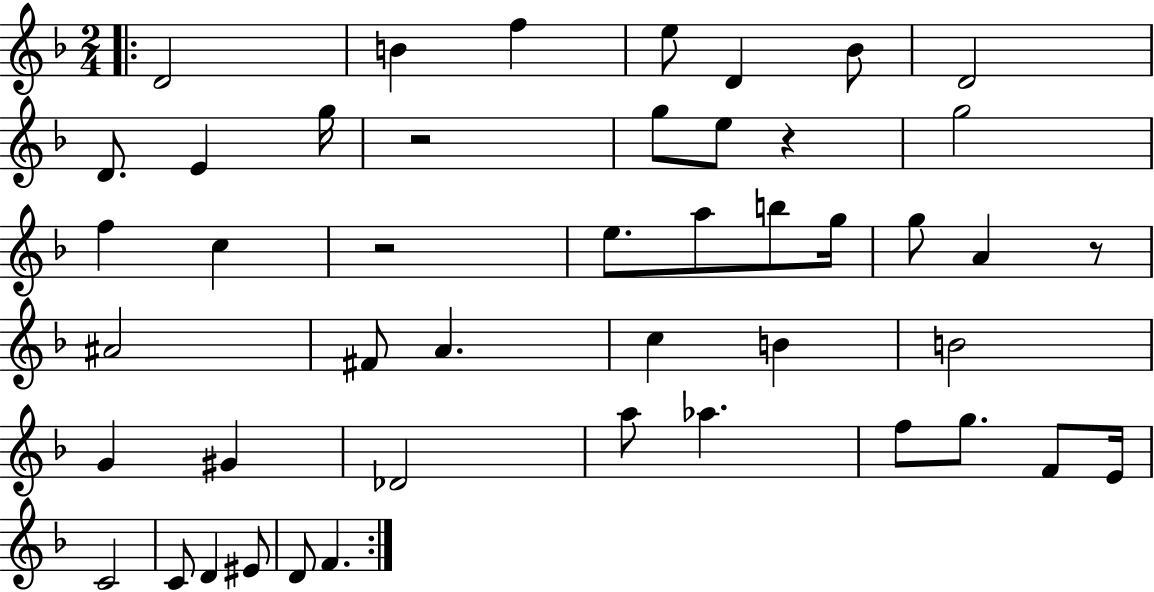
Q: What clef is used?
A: treble